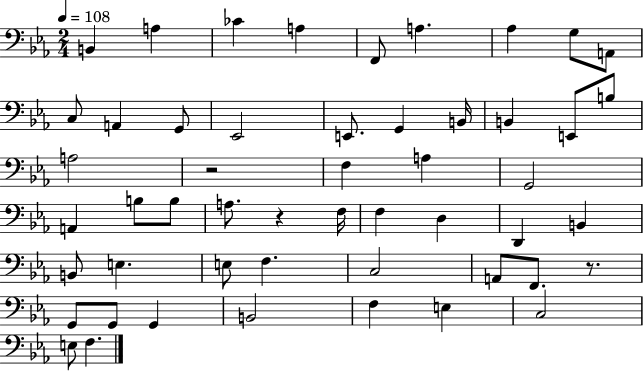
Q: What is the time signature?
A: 2/4